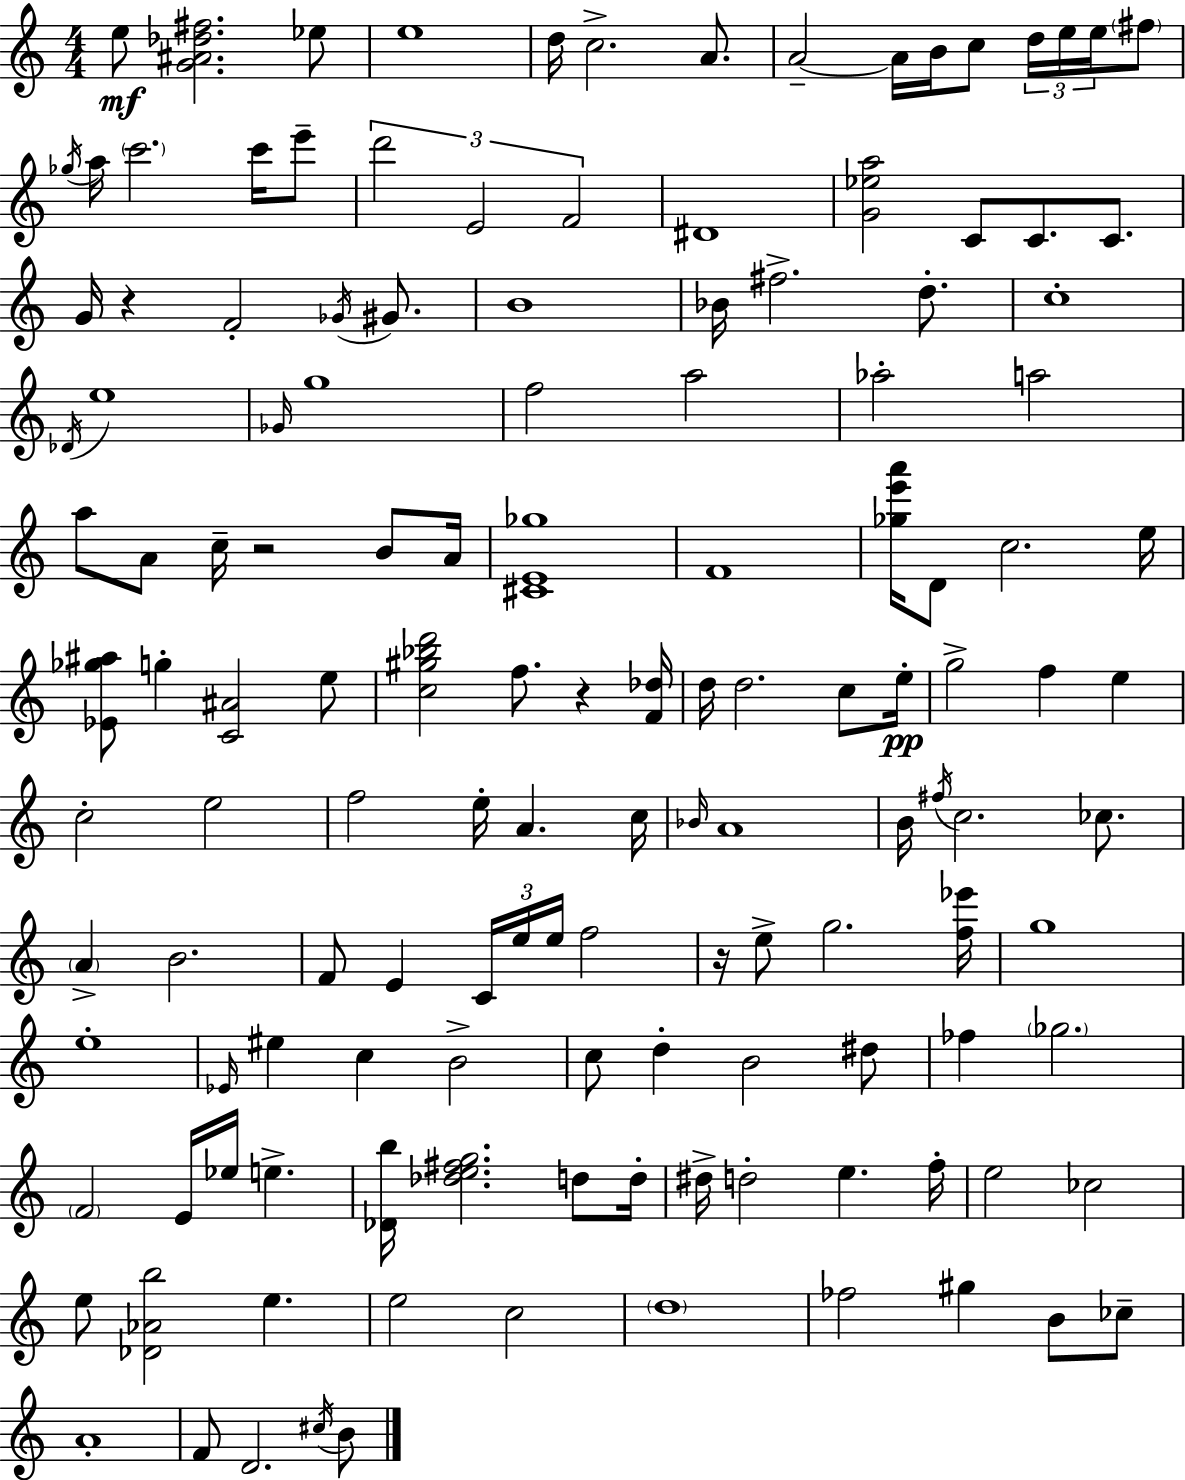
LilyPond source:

{
  \clef treble
  \numericTimeSignature
  \time 4/4
  \key a \minor
  e''8\mf <g' ais' des'' fis''>2. ees''8 | e''1 | d''16 c''2.-> a'8. | a'2--~ a'16 b'16 c''8 \tuplet 3/2 { d''16 e''16 e''16 } \parenthesize fis''8 | \break \acciaccatura { ges''16 } a''16 \parenthesize c'''2. c'''16 e'''8-- | \tuplet 3/2 { d'''2 e'2 f'2 } | dis'1 | <g' ees'' a''>2 c'8 c'8. c'8. | \break g'16 r4 f'2-. \acciaccatura { ges'16 } gis'8. | b'1 | bes'16 fis''2.-> d''8.-. | c''1-. | \break \acciaccatura { des'16 } e''1 | \grace { ges'16 } g''1 | f''2 a''2 | aes''2-. a''2 | \break a''8 a'8 c''16-- r2 b'8 a'16 | <cis' e' ges''>1 | f'1 | <ges'' e''' a'''>16 d'8 c''2. e''16 | \break <ees' ges'' ais''>8 g''4-. <c' ais'>2 e''8 | <c'' gis'' bes'' d'''>2 f''8. r4 <f' des''>16 | d''16 d''2. c''8 e''16-.\pp | g''2-> f''4 e''4 | \break c''2-. e''2 | f''2 e''16-. a'4. c''16 | \grace { bes'16 } a'1 | b'16 \acciaccatura { fis''16 } c''2. ces''8. | \break \parenthesize a'4-> b'2. | f'8 e'4 \tuplet 3/2 { c'16 e''16 e''16 } f''2 | r16 e''8-> g''2. <f'' ees'''>16 | g''1 | \break e''1-. | \grace { ees'16 } eis''4 c''4 b'2-> | c''8 d''4-. b'2 dis''8 | fes''4 \parenthesize ges''2. | \break \parenthesize f'2 e'16 ees''16 e''4.-> | <des' b''>16 <des'' e'' fis'' g''>2. d''8 d''16-. | dis''16-> d''2-. e''4. f''16-. | e''2 ces''2 | \break e''8 <des' aes' b''>2 e''4. | e''2 c''2 | \parenthesize d''1 | fes''2 gis''4 b'8 ces''8-- | \break a'1-. | f'8 d'2. \acciaccatura { cis''16 } b'8 | \bar "|."
}